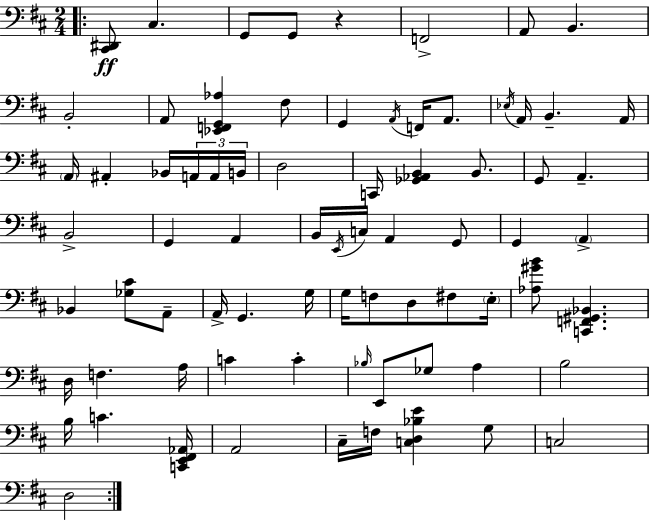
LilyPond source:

{
  \clef bass
  \numericTimeSignature
  \time 2/4
  \key d \major
  \repeat volta 2 { \bar ".|:" <cis, dis,>8\ff cis4. | g,8 g,8 r4 | f,2-> | a,8 b,4. | \break b,2-. | a,8 <ees, f, g, aes>4 fis8 | g,4 \acciaccatura { a,16 } f,16 a,8. | \acciaccatura { ees16 } a,16 b,4.-- a,16 | \break \parenthesize a,16 ais,4-. bes,16 \tuplet 3/2 { a,16 a,16 b,16 } | d2 | c,16 <ges, aes, b,>4 b,8. | g,8 a,4.-- | \break b,2-> | g,4 a,4 | b,16 \acciaccatura { e,16 } c16 a,4 g,8 | g,4 \parenthesize a,4-> | \break bes,4 <ges cis'>8 a,8-- | a,16-> g,4. g16 | g16 f8 d8 fis8 \parenthesize e16-. | <aes gis' b'>8 <c, f, gis, bes,>4. | \break d16 f4. a16 | c'4 c'4-. | \grace { bes16 } e,8 ges8 a4 | b2 | \break b16 c'4. <c, e, fis, aes,>16 | a,2 | cis16-- f16 <c d bes e'>4 g8 | c2 | \break d2 | }
}